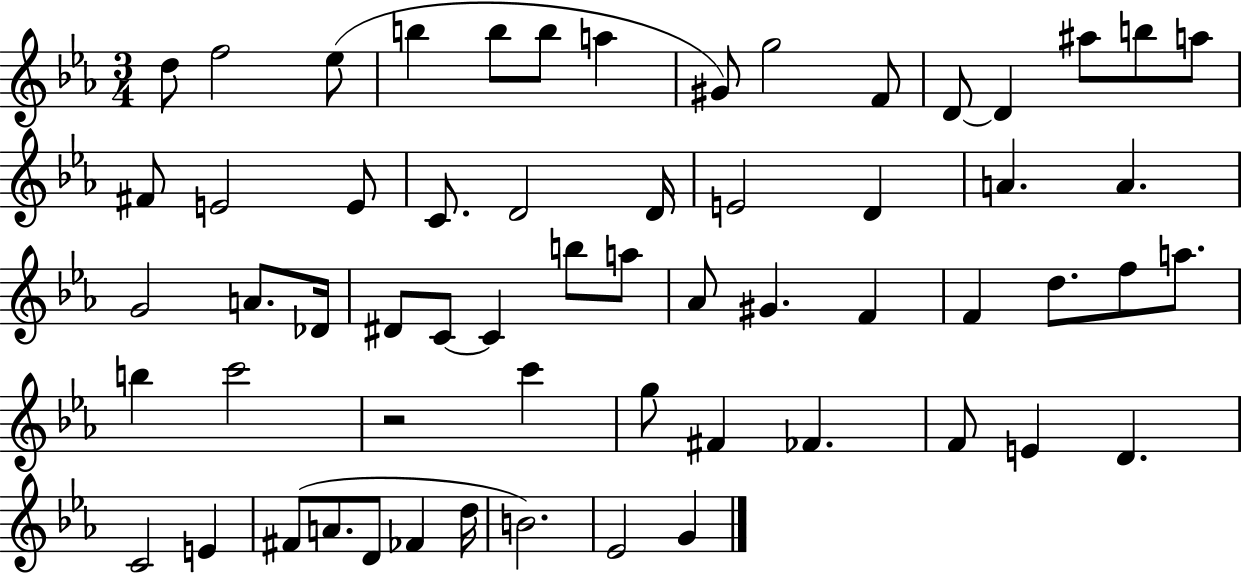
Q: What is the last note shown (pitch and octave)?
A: G4